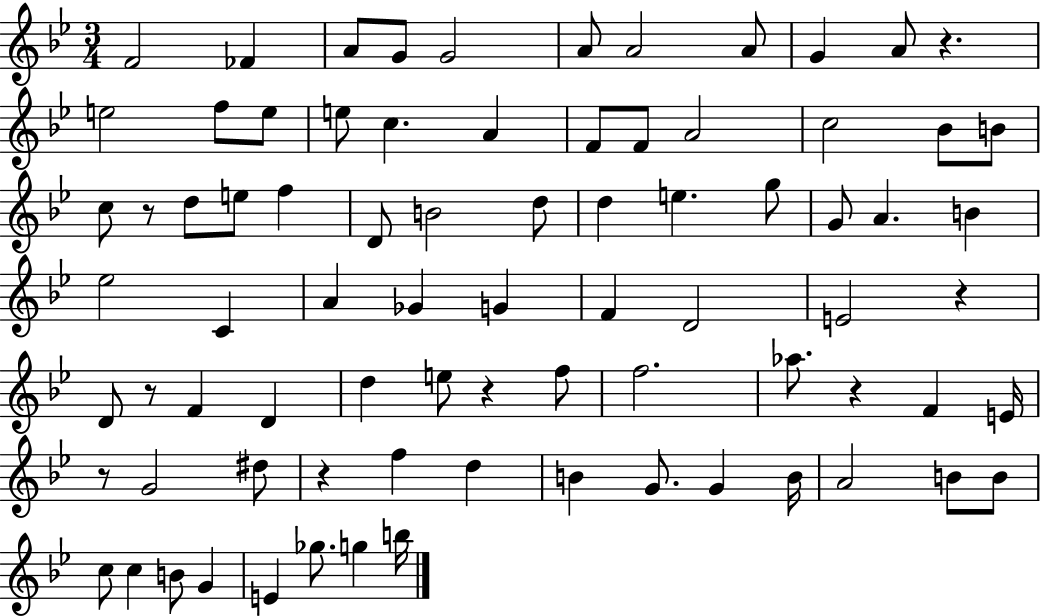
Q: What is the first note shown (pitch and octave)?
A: F4